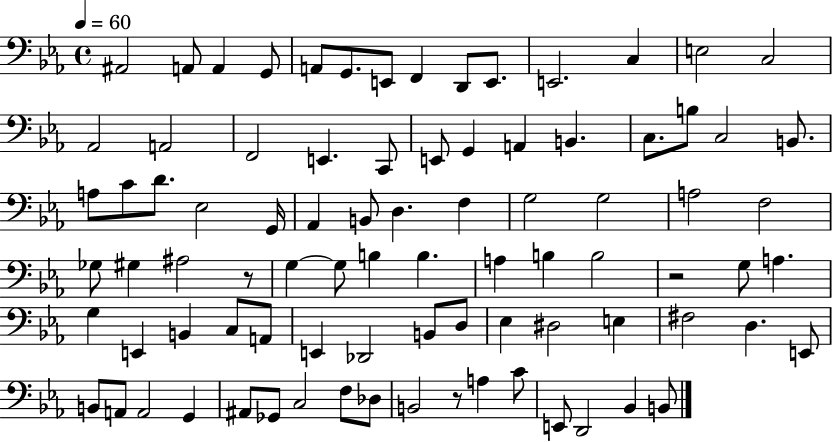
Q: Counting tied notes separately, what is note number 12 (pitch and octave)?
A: C3